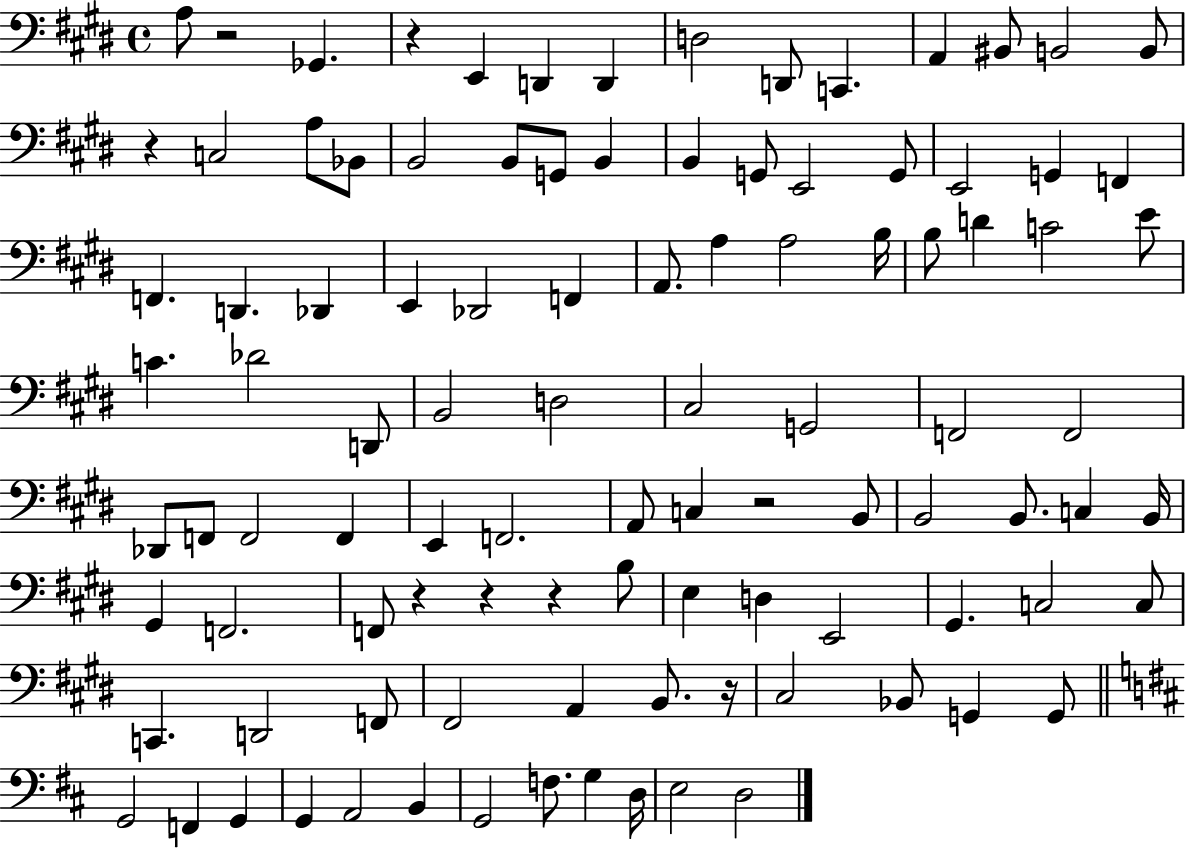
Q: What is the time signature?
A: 4/4